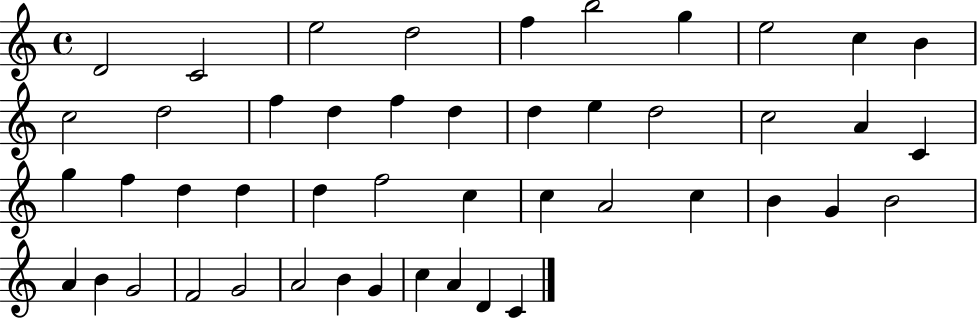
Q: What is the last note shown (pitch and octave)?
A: C4